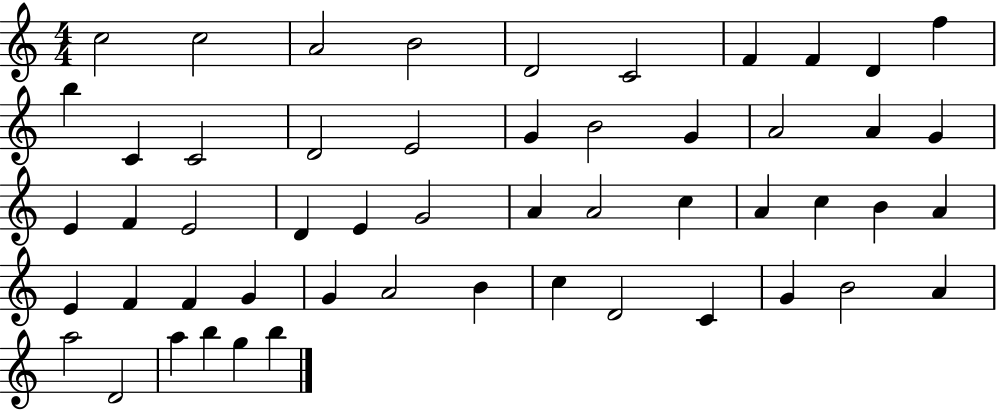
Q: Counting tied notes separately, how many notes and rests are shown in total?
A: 53